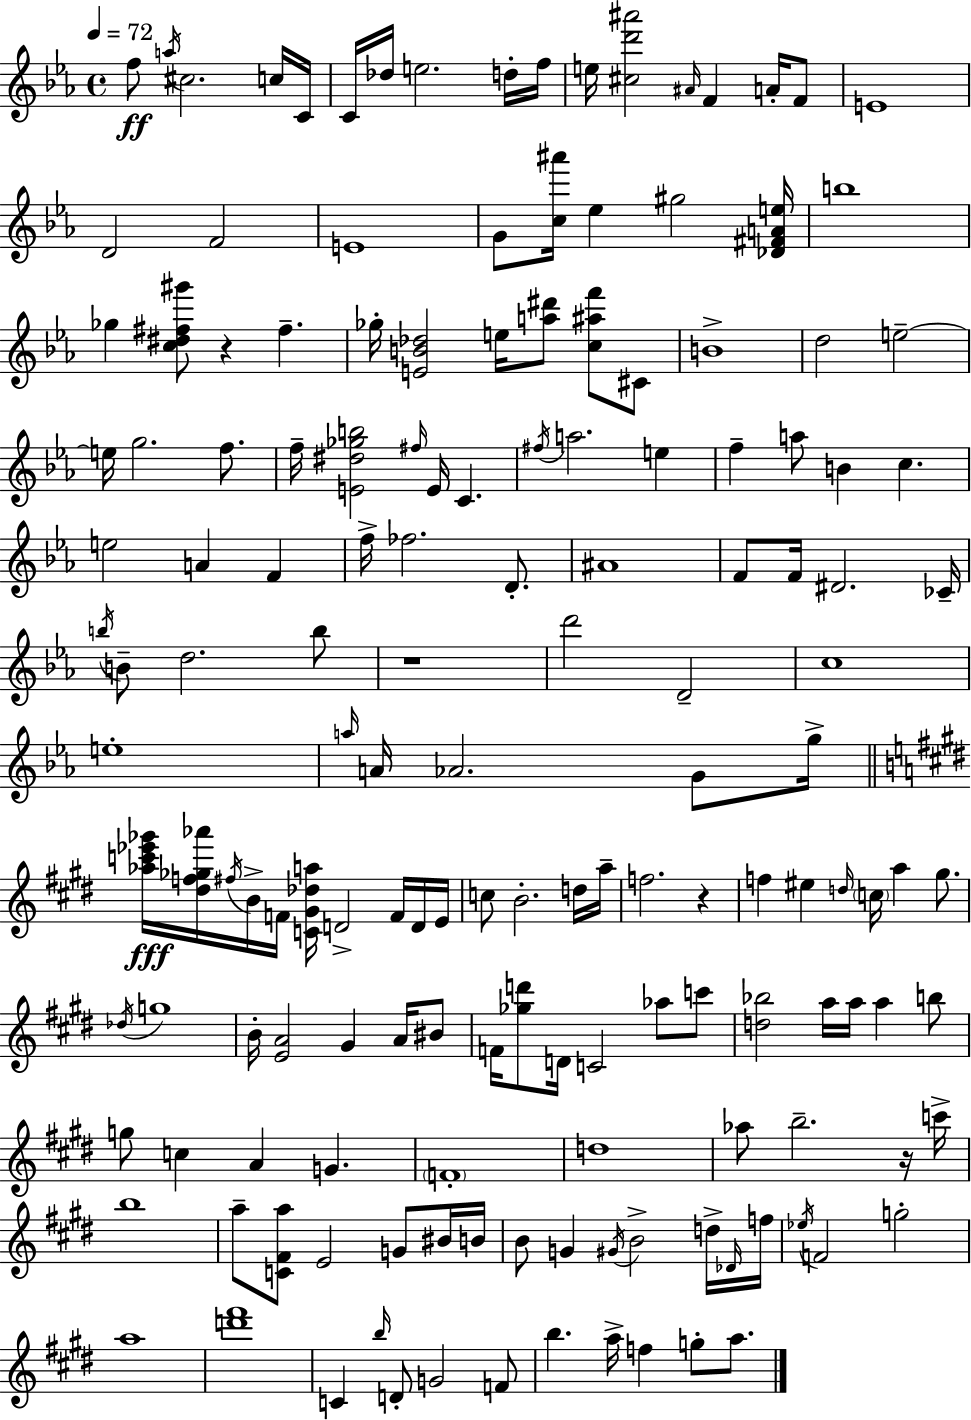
X:1
T:
M:C
L:1/8
Q:1/4=72
K:Cm
!ff!f {/=a/2} ^c6 =c/2 =C/2 | C/2 _d/2 =e6 .=d/2 f/2 | =e/2 [^cd'^a']4 {^A/2} F2 .=A/2 F | =E8 |
D4 F4 | =E8 | G [c^a']/2 e2 ^g4 [_D^F=A=e]/2 | =b8 |
_g2 [c^d^f^g'] z2 !tenuto!^f3 | ._g/2 [=E=B_d]4 =e/2 [=a^d'] [c^af'] ^C | !accent!=B8 | d4 !tenuto!=e4- |
=e/2 g6 f3/2 | !tenuto!f/2 [=E^d_g=b]4 {^f/2} =E/2 C3 | {/^f/2} =a6 =e2 | !tenuto!f2 =a =B2 c3 |
=e4 =A2 F2 | !accent!f/2 _f6 .D3/2 | ^A8 | F F/2 ^D6 !tenuto!_C/2 |
{/=b/2} !tenuto!=B d6 =b | z8 | d'4 !tenuto!D4 | c8 |
.=e8 | {=a/2} =A/2 _A6 G !accent!g/2 ||
K:E
!fff![_a=c'_e'_g']/2 [d=f_g_a']/2 {/^f/2} !accent!B/2 =F/2 [=C^G_d=a]/2 !accent!=D4 =F/2 =D/2 =E/2 | =c .B6 =d/2 !tenuto!a/2 | =f6 z2 | =f2 ^e2 {=d/2} =c/2 a2 g3/2 |
{/_d/2} =g8 | .B/2 [EA]4 G2 A/2 ^B | =F/2 [_g=d'] =D/2 =C4 _a =c' | [=d_b]4 a/2 a/2 a2 =b |
=g =c2 A2 =G3 | .=F8 | =d8 | _a !tenuto!b6 z/2 !accent!=c'/2 |
b8 | !tenuto!a [=CFa] E4 =G ^B/2 =B/2 | B =G2 {/^G/2} !accent!B4 !accent!=d/2 {_D/2} =f/2 | {/_e/2} =F4 .=g4 |
a8 | [=d'f']8 | =C2 {b/2} .=D =G4 =F | b3 !accent!a/2 =f2 .=g a3/2 |]